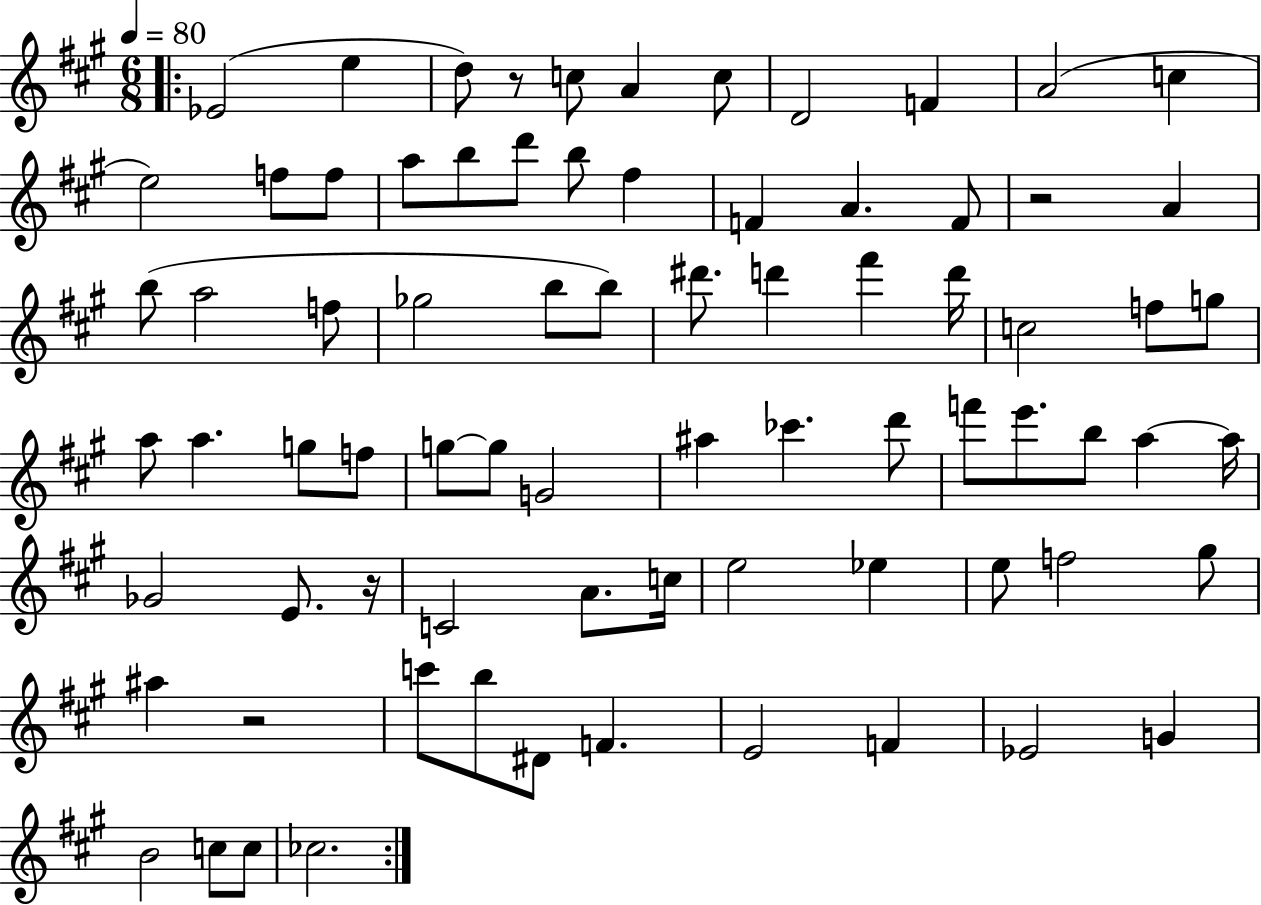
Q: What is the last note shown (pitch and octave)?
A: Cb5